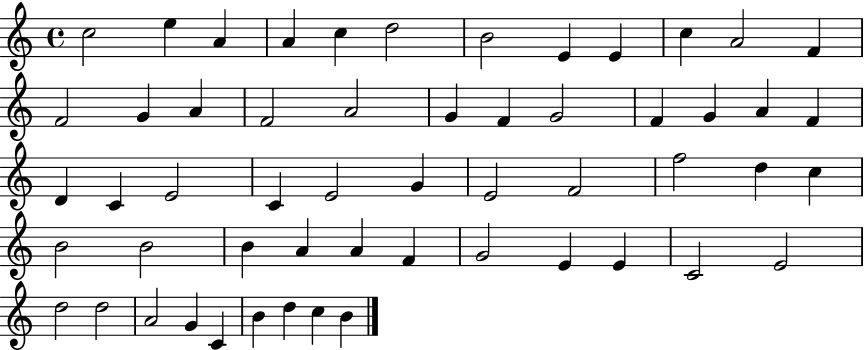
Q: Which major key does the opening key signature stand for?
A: C major